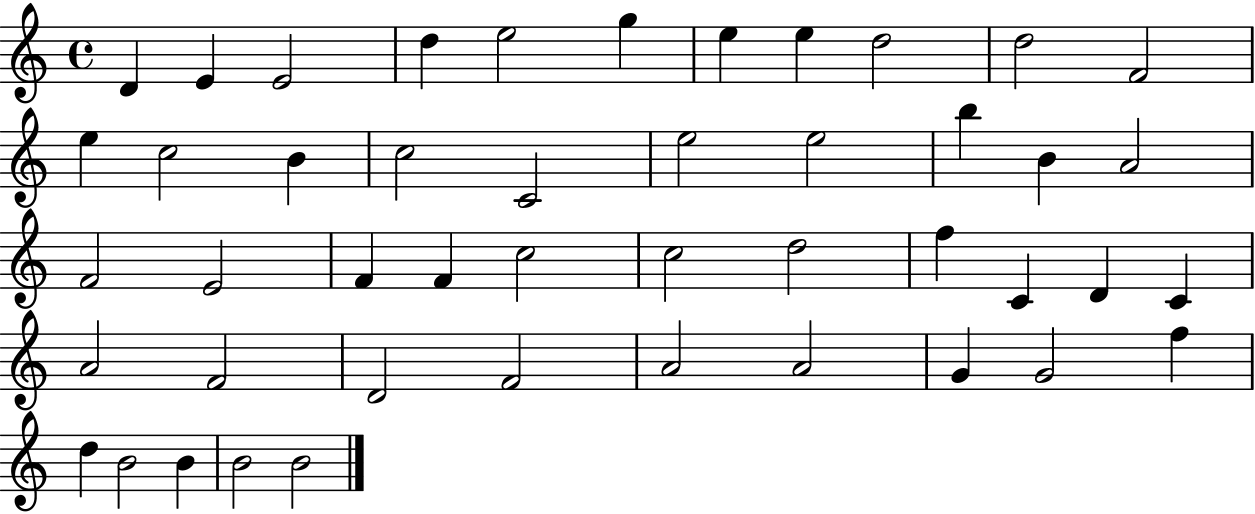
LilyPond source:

{
  \clef treble
  \time 4/4
  \defaultTimeSignature
  \key c \major
  d'4 e'4 e'2 | d''4 e''2 g''4 | e''4 e''4 d''2 | d''2 f'2 | \break e''4 c''2 b'4 | c''2 c'2 | e''2 e''2 | b''4 b'4 a'2 | \break f'2 e'2 | f'4 f'4 c''2 | c''2 d''2 | f''4 c'4 d'4 c'4 | \break a'2 f'2 | d'2 f'2 | a'2 a'2 | g'4 g'2 f''4 | \break d''4 b'2 b'4 | b'2 b'2 | \bar "|."
}